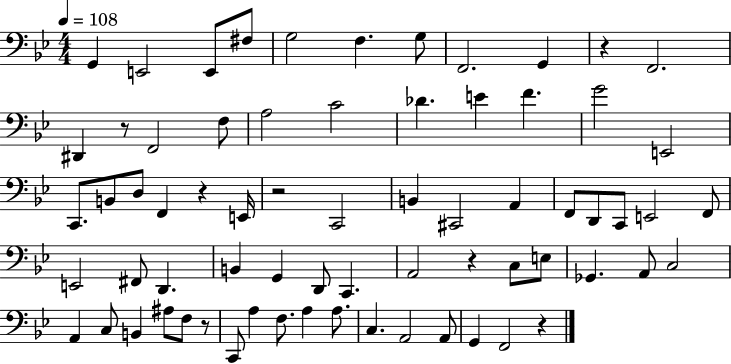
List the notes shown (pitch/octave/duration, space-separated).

G2/q E2/h E2/e F#3/e G3/h F3/q. G3/e F2/h. G2/q R/q F2/h. D#2/q R/e F2/h F3/e A3/h C4/h Db4/q. E4/q F4/q. G4/h E2/h C2/e. B2/e D3/e F2/q R/q E2/s R/h C2/h B2/q C#2/h A2/q F2/e D2/e C2/e E2/h F2/e E2/h F#2/e D2/q. B2/q G2/q D2/e C2/q. A2/h R/q C3/e E3/e Gb2/q. A2/e C3/h A2/q C3/e B2/q A#3/e F3/e R/e C2/e A3/q F3/e. A3/q A3/e. C3/q. A2/h A2/e G2/q F2/h R/q